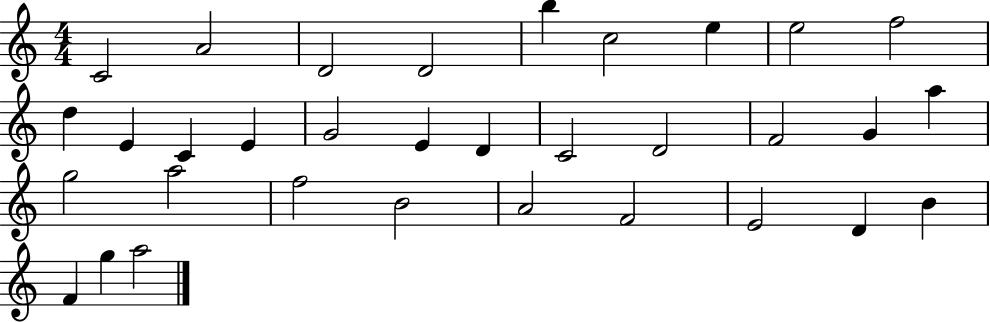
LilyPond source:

{
  \clef treble
  \numericTimeSignature
  \time 4/4
  \key c \major
  c'2 a'2 | d'2 d'2 | b''4 c''2 e''4 | e''2 f''2 | \break d''4 e'4 c'4 e'4 | g'2 e'4 d'4 | c'2 d'2 | f'2 g'4 a''4 | \break g''2 a''2 | f''2 b'2 | a'2 f'2 | e'2 d'4 b'4 | \break f'4 g''4 a''2 | \bar "|."
}